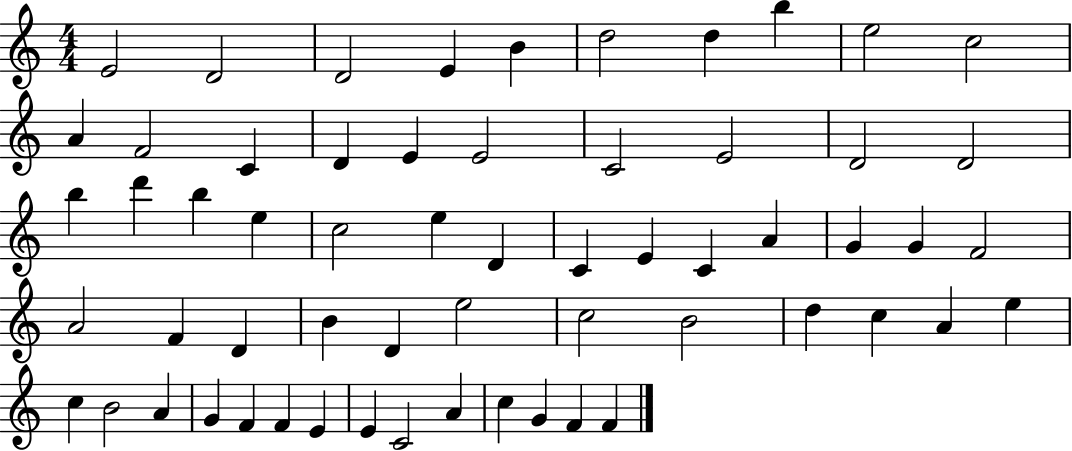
{
  \clef treble
  \numericTimeSignature
  \time 4/4
  \key c \major
  e'2 d'2 | d'2 e'4 b'4 | d''2 d''4 b''4 | e''2 c''2 | \break a'4 f'2 c'4 | d'4 e'4 e'2 | c'2 e'2 | d'2 d'2 | \break b''4 d'''4 b''4 e''4 | c''2 e''4 d'4 | c'4 e'4 c'4 a'4 | g'4 g'4 f'2 | \break a'2 f'4 d'4 | b'4 d'4 e''2 | c''2 b'2 | d''4 c''4 a'4 e''4 | \break c''4 b'2 a'4 | g'4 f'4 f'4 e'4 | e'4 c'2 a'4 | c''4 g'4 f'4 f'4 | \break \bar "|."
}